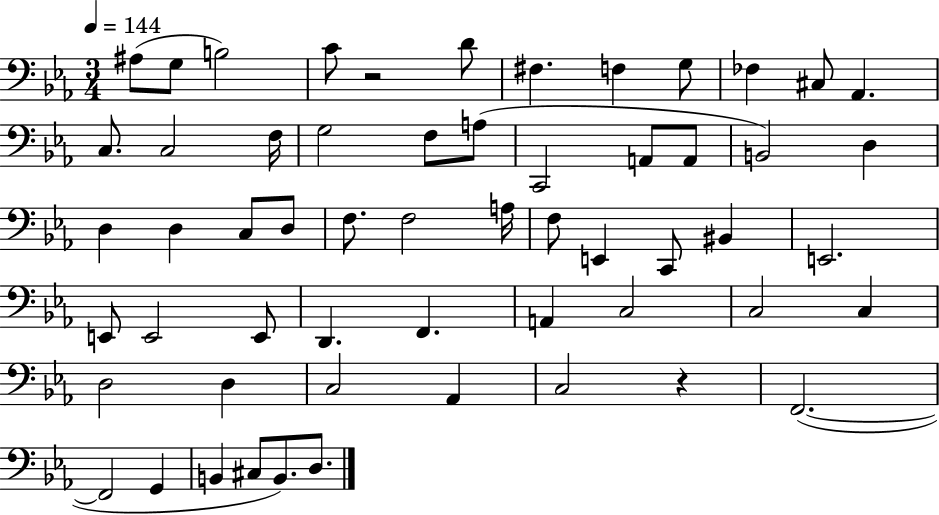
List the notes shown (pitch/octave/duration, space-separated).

A#3/e G3/e B3/h C4/e R/h D4/e F#3/q. F3/q G3/e Fb3/q C#3/e Ab2/q. C3/e. C3/h F3/s G3/h F3/e A3/e C2/h A2/e A2/e B2/h D3/q D3/q D3/q C3/e D3/e F3/e. F3/h A3/s F3/e E2/q C2/e B#2/q E2/h. E2/e E2/h E2/e D2/q. F2/q. A2/q C3/h C3/h C3/q D3/h D3/q C3/h Ab2/q C3/h R/q F2/h. F2/h G2/q B2/q C#3/e B2/e. D3/e.